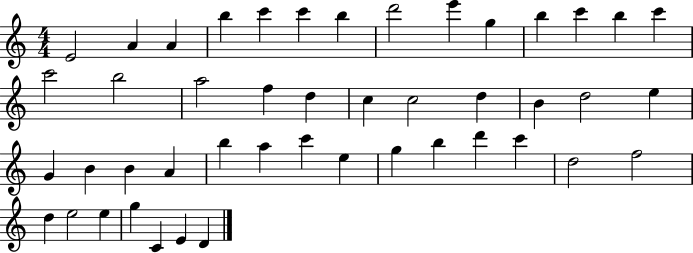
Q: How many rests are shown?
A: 0